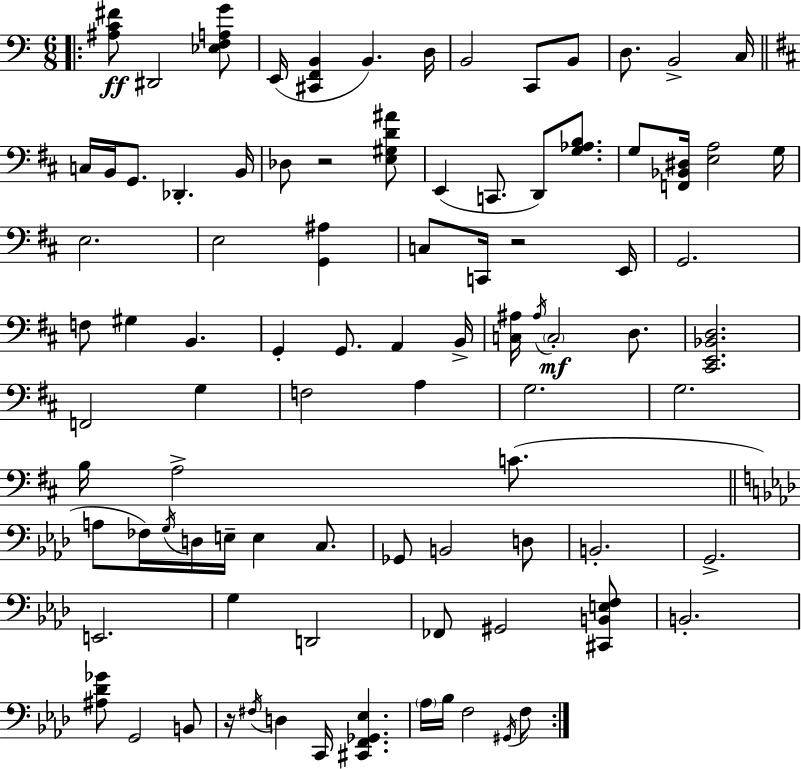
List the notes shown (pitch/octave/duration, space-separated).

[A#3,C4,F#4]/e D#2/h [Eb3,F3,A3,G4]/e E2/s [C#2,F2,B2]/q B2/q. D3/s B2/h C2/e B2/e D3/e. B2/h C3/s C3/s B2/s G2/e. Db2/q. B2/s Db3/e R/h [E3,G#3,D4,A#4]/e E2/q C2/e. D2/e [G3,Ab3,B3]/e. G3/e [F2,Bb2,D#3]/s [E3,A3]/h G3/s E3/h. E3/h [G2,A#3]/q C3/e C2/s R/h E2/s G2/h. F3/e G#3/q B2/q. G2/q G2/e. A2/q B2/s [C3,A#3]/s {A#3/s} C3/h D3/e. [C#2,E2,Bb2,D3]/h. F2/h G3/q F3/h A3/q G3/h. G3/h. B3/s A3/h C4/e. A3/e Fb3/s {G3/s} D3/s E3/s E3/q C3/e. Gb2/e B2/h D3/e B2/h. G2/h. E2/h. G3/q D2/h Fb2/e G#2/h [C#2,B2,E3,F3]/e B2/h. [A#3,Db4,Gb4]/e G2/h B2/e R/s {F#3/s} D3/q C2/s [C#2,F2,Gb2,Eb3]/q. Ab3/s Bb3/s F3/h {G#2/s} F3/e